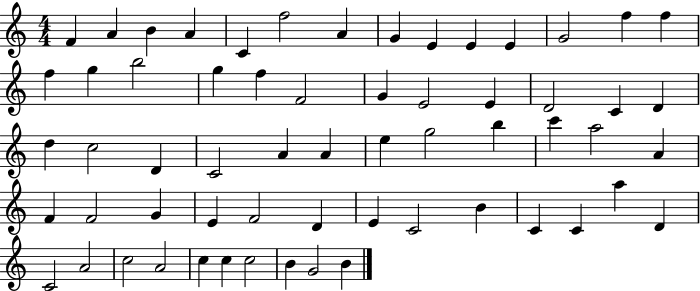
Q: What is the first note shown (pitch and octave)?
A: F4